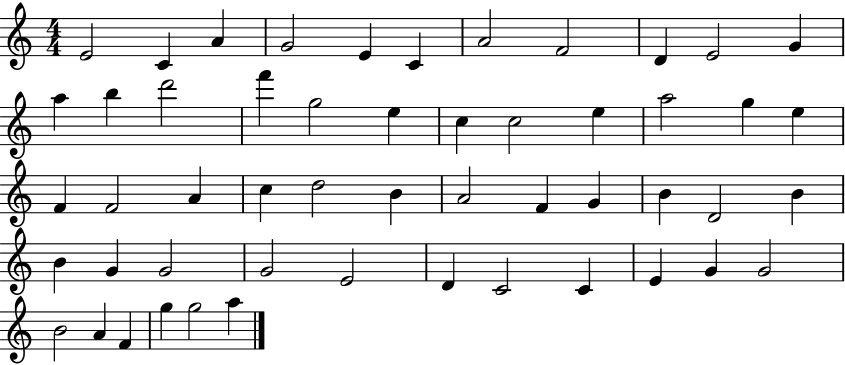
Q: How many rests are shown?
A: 0